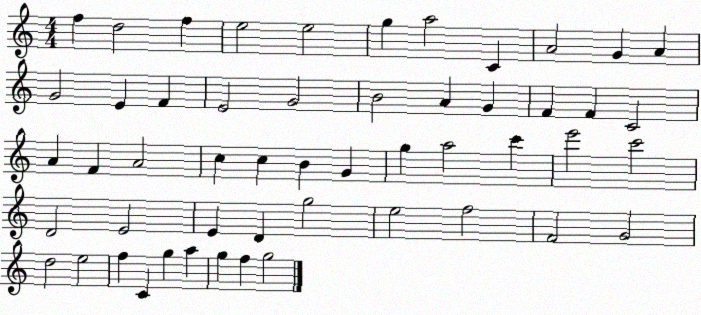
X:1
T:
M:4/4
L:1/8
K:C
f2 d4 f2 | e4 e4 | g2 a4 C2 | A4 G2 A2 |
G4 E2 F2 | E4 G4 | B4 A2 G2 | F2 F2 C4 |
A2 F2 A4 | c2 c2 B2 G2 | g2 a4 c'2 | e'4 c'4 |
D4 E4 | E2 D2 g4 | e4 f4 | F4 G4 |
d4 e4 | f2 C2 g2 a2 | g2 f2 g4 |]